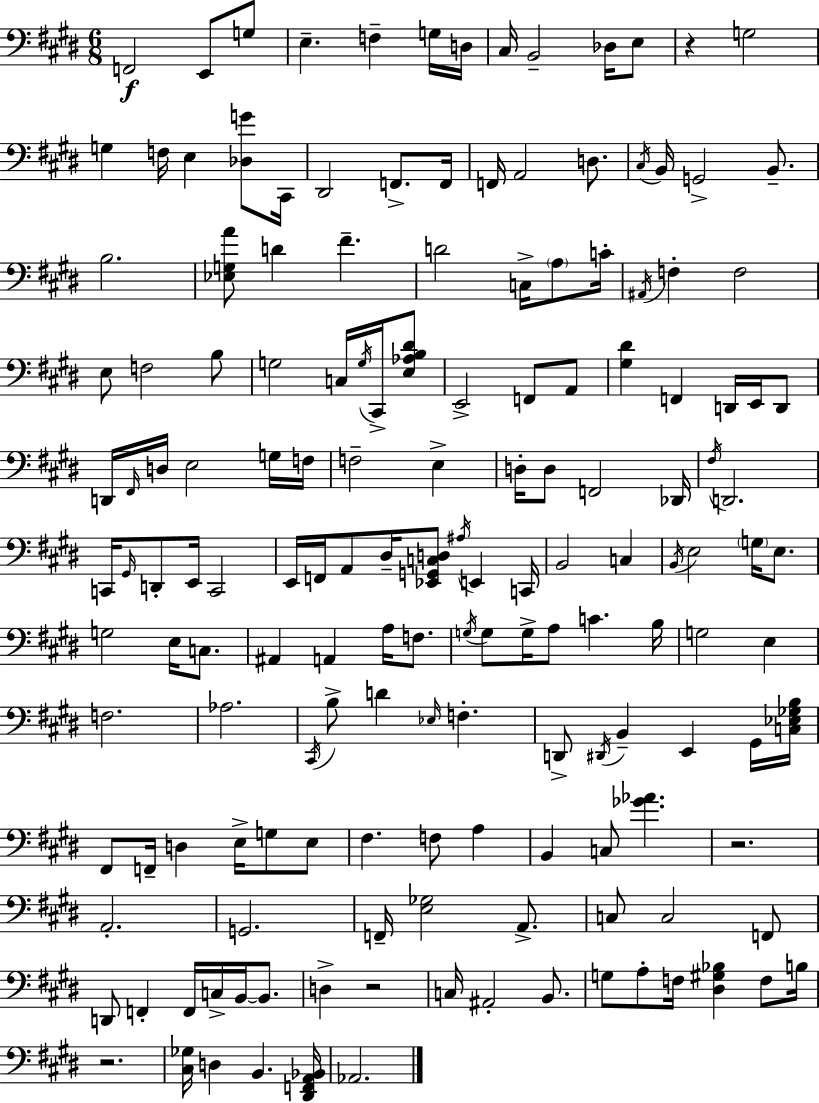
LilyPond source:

{
  \clef bass
  \numericTimeSignature
  \time 6/8
  \key e \major
  f,2\f e,8 g8 | e4.-- f4-- g16 d16 | cis16 b,2-- des16 e8 | r4 g2 | \break g4 f16 e4 <des g'>8 cis,16 | dis,2 f,8.-> f,16 | f,16 a,2 d8. | \acciaccatura { cis16 } b,16 g,2-> b,8.-- | \break b2. | <ees g a'>8 d'4 fis'4.-- | d'2 c16-> \parenthesize a8 c'16-. | \acciaccatura { ais,16 } f4-. f2 | \break e8 f2 b8 | g2 c16 \acciaccatura { g16 } cis,16-> <e aes b dis'>8 | e,2-> f,8 a,8 | <gis dis'>4 f,4 d,16 e,16 d,8 | \break d,16 \grace { fis,16 } d16 e2 g16 f16 | f2-- e4-> | d16-. d8 f,2 des,16 | \acciaccatura { fis16 } d,2. | \break c,16 \grace { gis,16 } d,8-. e,16 c,2 | e,16 f,16 a,8 dis16-- <ees, g, c d>8 \acciaccatura { ais16 } e,4 c,16 | b,2 c4 | \acciaccatura { b,16 } e2 \parenthesize g16 e8. | \break g2 e16 c8. | ais,4 a,4 a16 f8. | \acciaccatura { g16 } g8 g16-> a8 c'4. b16 | g2 e4 | \break f2. | aes2. | \acciaccatura { cis,16 } b8-> d'4 \grace { ees16 } f4.-. | d,8-> \acciaccatura { dis,16 } b,4-- e,4 gis,16 <c ees ges b>16 | \break fis,8 f,16-- d4 e16-> g8 e8 | fis4. f8 a4 | b,4 c8 <ges' aes'>4. | r2. | \break a,2.-. | g,2. | f,16-- <e ges>2 a,8.-> | c8 c2 f,8 | \break d,8 f,4-. f,16 c16-> b,16~ b,8. | d4-> r2 | c16 ais,2-. b,8. | g8 a8-. f16 <dis gis bes>4 f8 b16 | \break r2. | <cis ges>16 d4 b,4. <dis, f, a, bes,>16 | aes,2. | \bar "|."
}